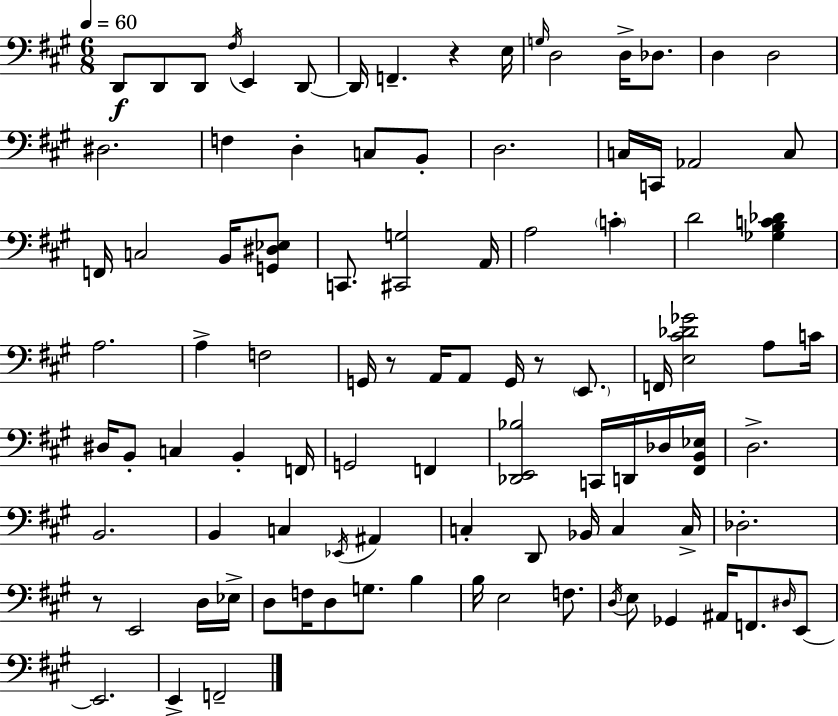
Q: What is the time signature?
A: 6/8